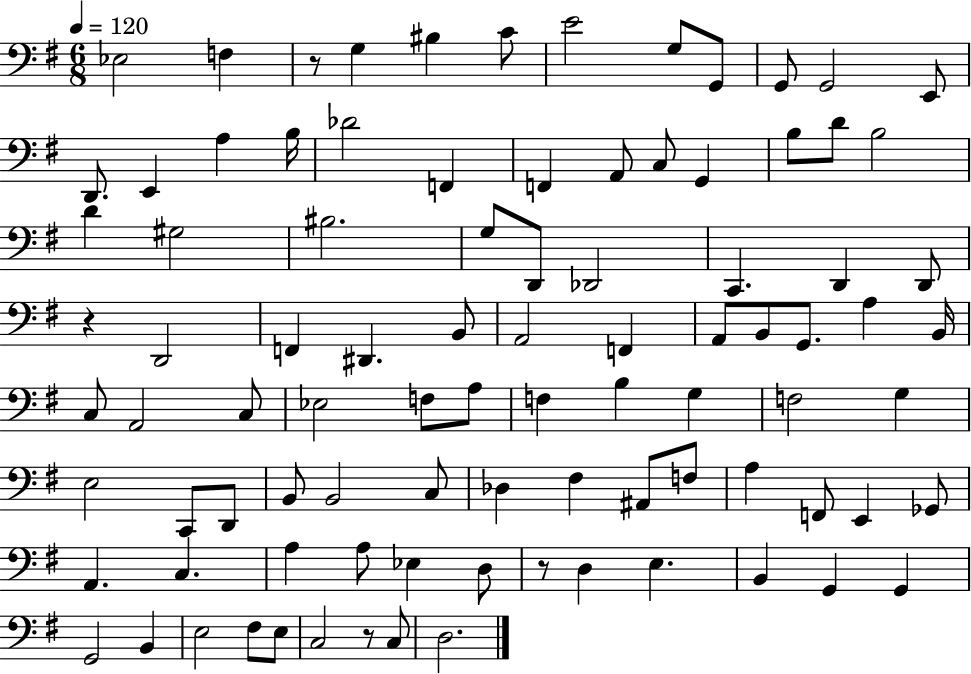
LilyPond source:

{
  \clef bass
  \numericTimeSignature
  \time 6/8
  \key g \major
  \tempo 4 = 120
  ees2 f4 | r8 g4 bis4 c'8 | e'2 g8 g,8 | g,8 g,2 e,8 | \break d,8. e,4 a4 b16 | des'2 f,4 | f,4 a,8 c8 g,4 | b8 d'8 b2 | \break d'4 gis2 | bis2. | g8 d,8 des,2 | c,4. d,4 d,8 | \break r4 d,2 | f,4 dis,4. b,8 | a,2 f,4 | a,8 b,8 g,8. a4 b,16 | \break c8 a,2 c8 | ees2 f8 a8 | f4 b4 g4 | f2 g4 | \break e2 c,8 d,8 | b,8 b,2 c8 | des4 fis4 ais,8 f8 | a4 f,8 e,4 ges,8 | \break a,4. c4. | a4 a8 ees4 d8 | r8 d4 e4. | b,4 g,4 g,4 | \break g,2 b,4 | e2 fis8 e8 | c2 r8 c8 | d2. | \break \bar "|."
}